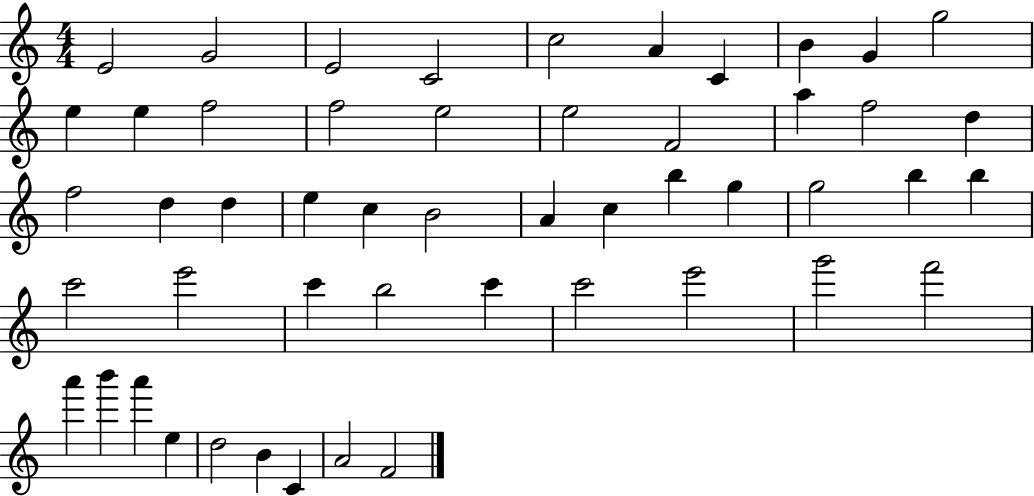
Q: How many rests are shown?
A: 0